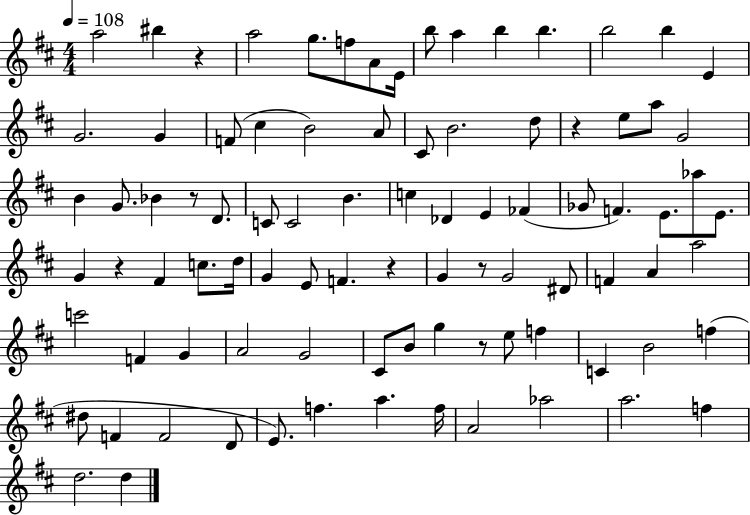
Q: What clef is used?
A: treble